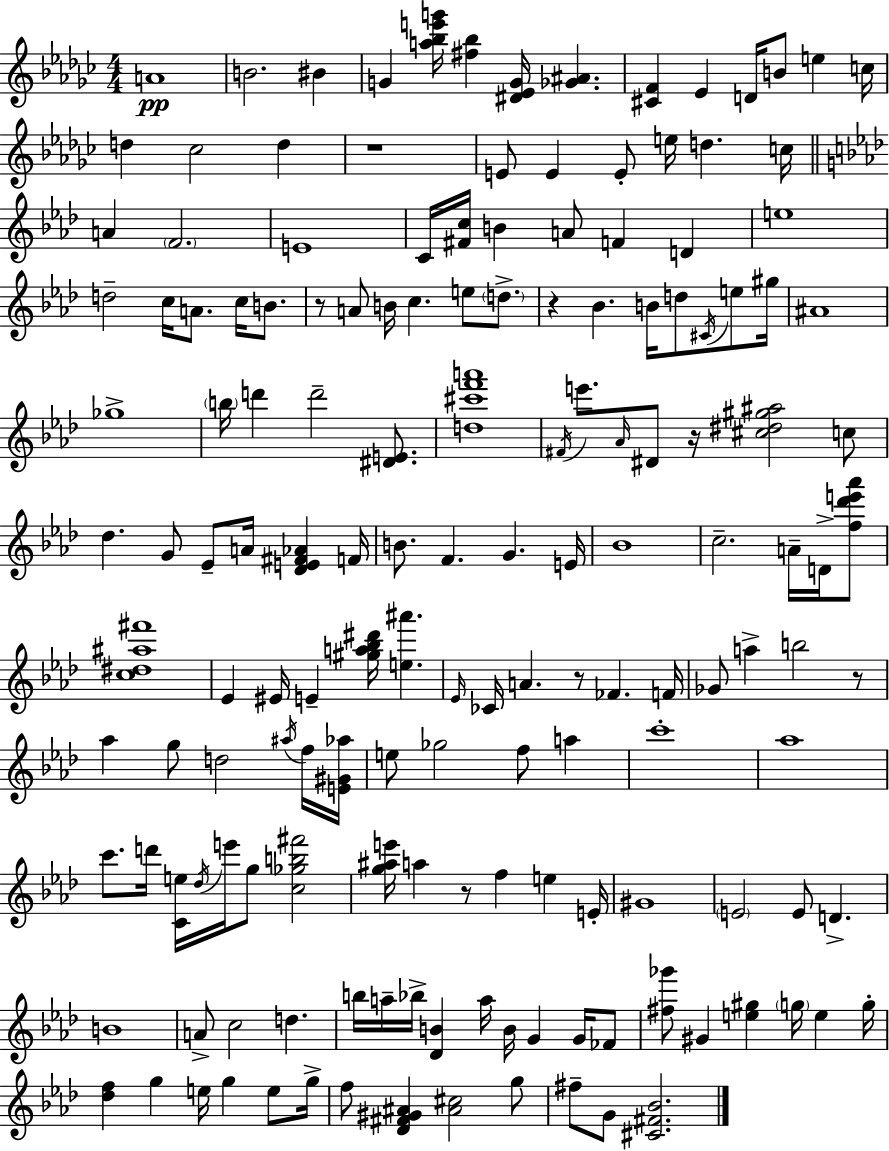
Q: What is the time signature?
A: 4/4